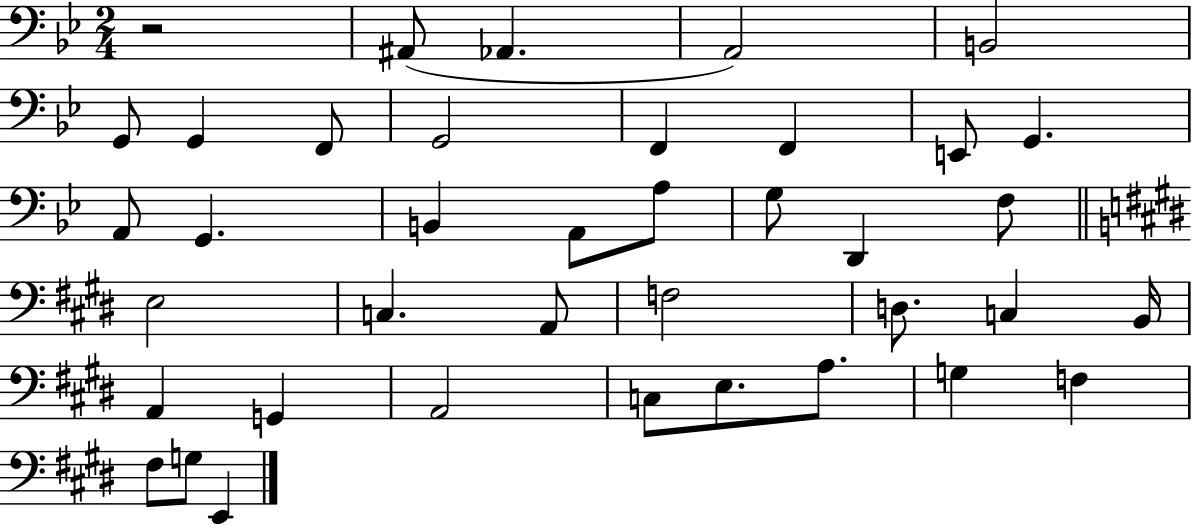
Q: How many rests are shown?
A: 1